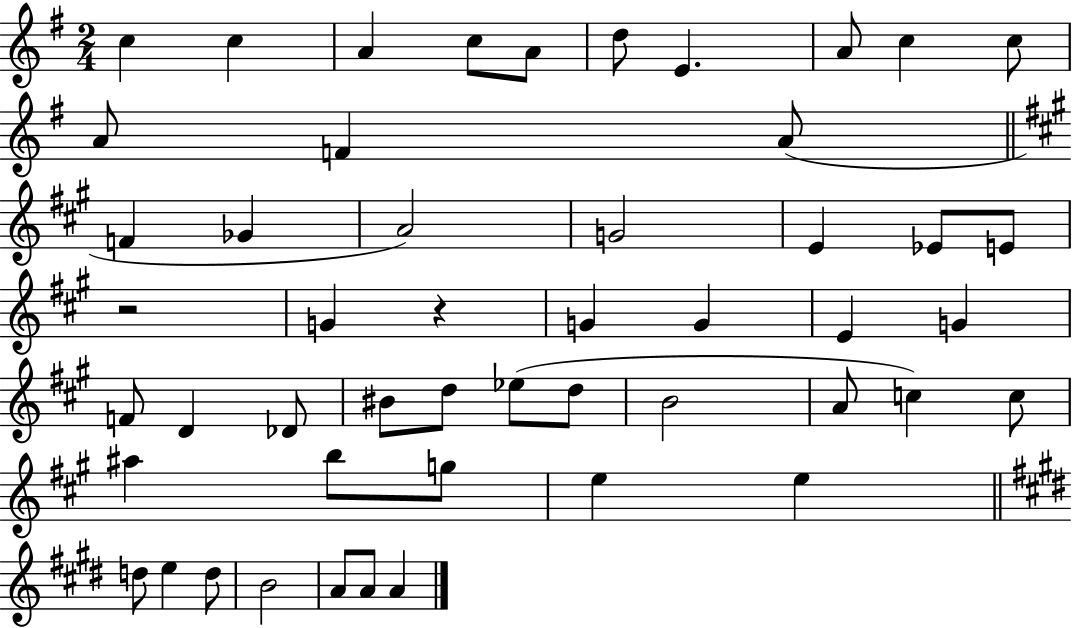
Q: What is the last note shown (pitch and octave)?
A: A4